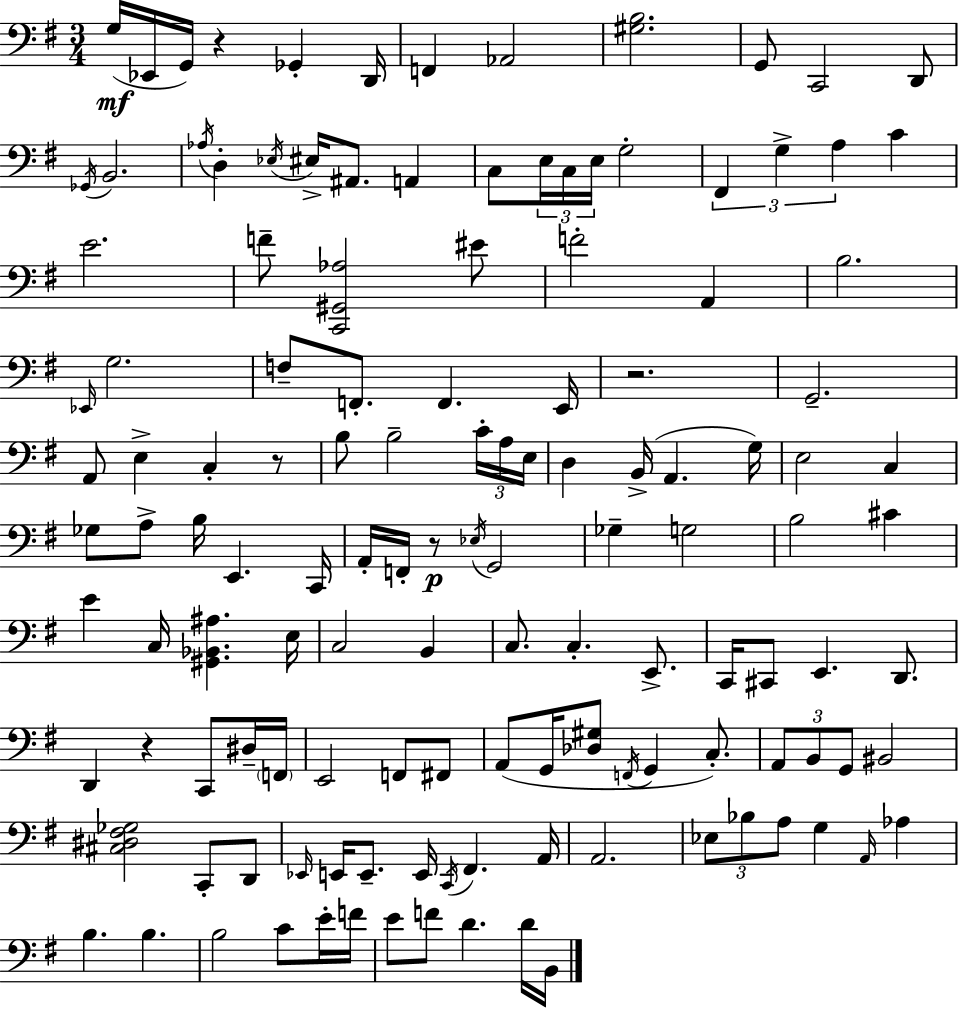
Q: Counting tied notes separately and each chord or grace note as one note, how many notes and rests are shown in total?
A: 132